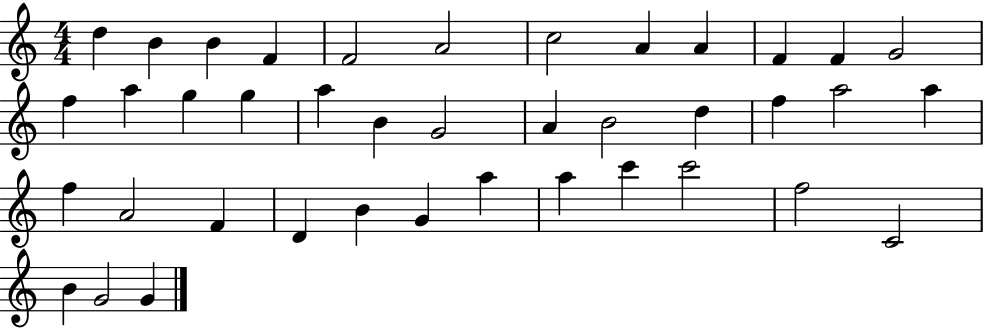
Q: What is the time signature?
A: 4/4